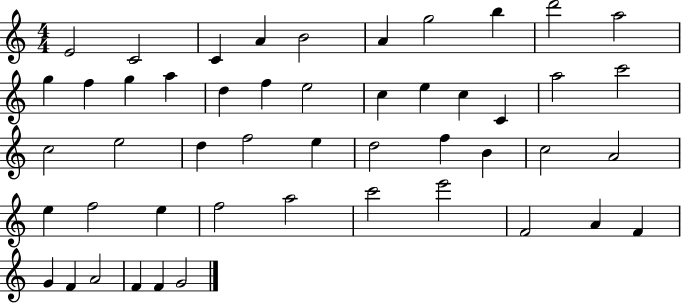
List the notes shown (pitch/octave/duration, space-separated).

E4/h C4/h C4/q A4/q B4/h A4/q G5/h B5/q D6/h A5/h G5/q F5/q G5/q A5/q D5/q F5/q E5/h C5/q E5/q C5/q C4/q A5/h C6/h C5/h E5/h D5/q F5/h E5/q D5/h F5/q B4/q C5/h A4/h E5/q F5/h E5/q F5/h A5/h C6/h E6/h F4/h A4/q F4/q G4/q F4/q A4/h F4/q F4/q G4/h